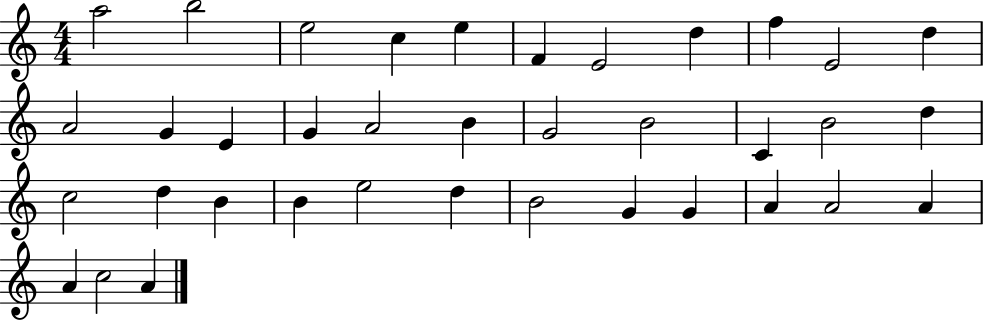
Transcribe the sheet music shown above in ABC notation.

X:1
T:
M:4/4
L:1/8
K:C
a4 b4 | e4 c2 e2 | F2 E4 d2 | f2 E4 d2 |
A4 G2 E2 | G2 A4 B2 | G4 B4 | C2 B4 d2 |
c4 d2 B2 | B2 e4 d2 | B4 G2 G2 | A2 A4 A2 |
A2 c4 A2 |]